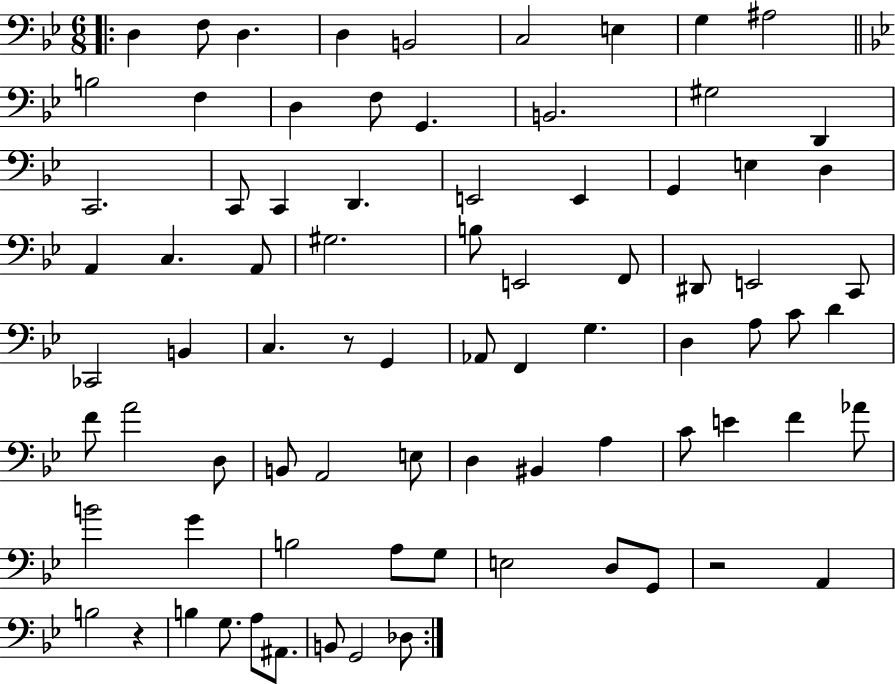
X:1
T:
M:6/8
L:1/8
K:Bb clef=bass
|: D,2 F, D,3 | D,2 =B,,4 | C,4 =E,2 | G,2 ^A,4 ||
K:Bb clef=bass
=B,4 F,2 | D,2 F, G,,3 | =B,,6 | ^G,4 D,,2 |
C,,6 | C,, C,,2 D,,3 | =E,,4 =E,,2 | G,,2 =E,2 D,2 |
A,,2 C,3 A,, | ^G,6 | =B, =E,,4 F,, | ^D,, =E,,4 C,, |
_C,,4 =B,,2 | C,3 z G,,2 | _A,, F,,2 G,3 | D,2 A, C D2 |
F A4 D, | =B,, A,,4 =E, | D,2 ^B,,2 A,2 | C =E2 F2 _A |
=B4 G2 | =B,4 A, G, | =E,4 D, G,, | z4 A,,2 |
=B,4 z2 | =B,2 G,3/2 A, ^A,,3/2 | =B,, G,,4 _D, :|